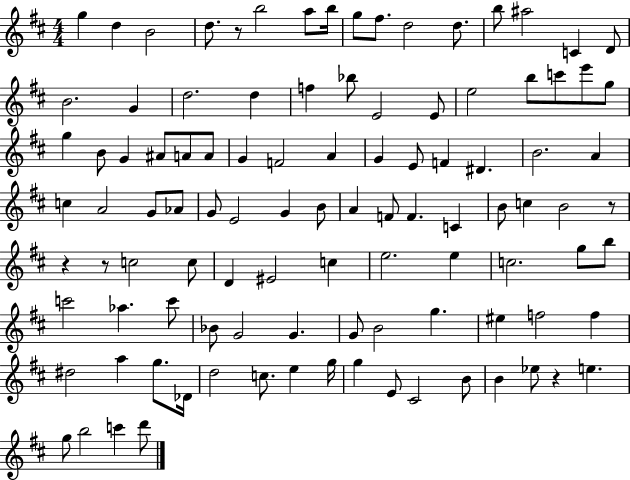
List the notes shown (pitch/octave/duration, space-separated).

G5/q D5/q B4/h D5/e. R/e B5/h A5/e B5/s G5/e F#5/e. D5/h D5/e. B5/e A#5/h C4/q D4/e B4/h. G4/q D5/h. D5/q F5/q Bb5/e E4/h E4/e E5/h B5/e C6/e E6/e G5/e G5/q B4/e G4/q A#4/e A4/e A4/e G4/q F4/h A4/q G4/q E4/e F4/q D#4/q. B4/h. A4/q C5/q A4/h G4/e Ab4/e G4/e E4/h G4/q B4/e A4/q F4/e F4/q. C4/q B4/e C5/q B4/h R/e R/q R/e C5/h C5/e D4/q E#4/h C5/q E5/h. E5/q C5/h. G5/e B5/e C6/h Ab5/q. C6/e Bb4/e G4/h G4/q. G4/e B4/h G5/q. E#5/q F5/h F5/q D#5/h A5/q G5/e. Db4/s D5/h C5/e. E5/q G5/s G5/q E4/e C#4/h B4/e B4/q Eb5/e R/q E5/q. G5/e B5/h C6/q D6/e